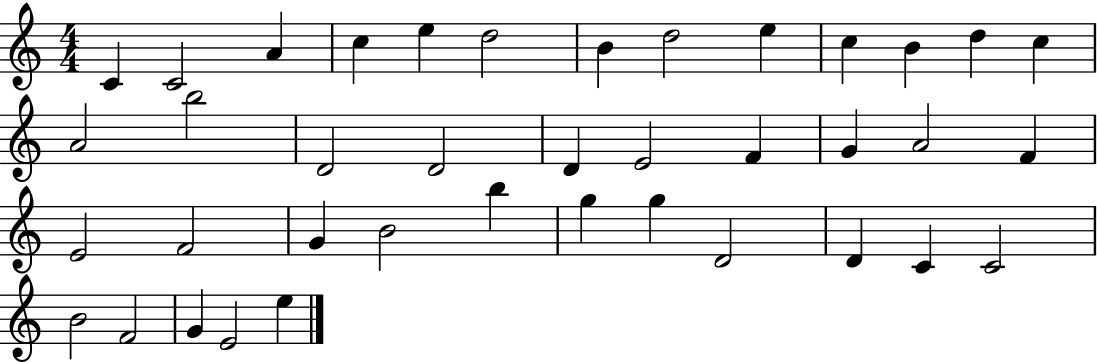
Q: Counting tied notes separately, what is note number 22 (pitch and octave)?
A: A4